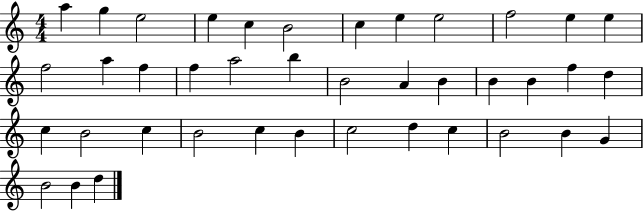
{
  \clef treble
  \numericTimeSignature
  \time 4/4
  \key c \major
  a''4 g''4 e''2 | e''4 c''4 b'2 | c''4 e''4 e''2 | f''2 e''4 e''4 | \break f''2 a''4 f''4 | f''4 a''2 b''4 | b'2 a'4 b'4 | b'4 b'4 f''4 d''4 | \break c''4 b'2 c''4 | b'2 c''4 b'4 | c''2 d''4 c''4 | b'2 b'4 g'4 | \break b'2 b'4 d''4 | \bar "|."
}